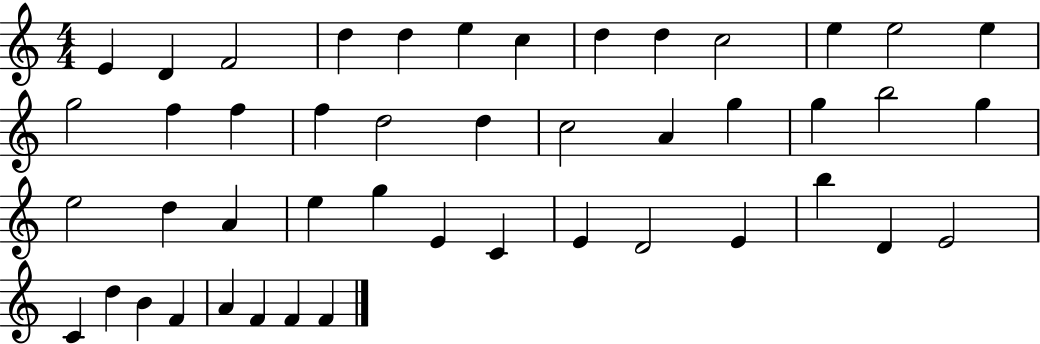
{
  \clef treble
  \numericTimeSignature
  \time 4/4
  \key c \major
  e'4 d'4 f'2 | d''4 d''4 e''4 c''4 | d''4 d''4 c''2 | e''4 e''2 e''4 | \break g''2 f''4 f''4 | f''4 d''2 d''4 | c''2 a'4 g''4 | g''4 b''2 g''4 | \break e''2 d''4 a'4 | e''4 g''4 e'4 c'4 | e'4 d'2 e'4 | b''4 d'4 e'2 | \break c'4 d''4 b'4 f'4 | a'4 f'4 f'4 f'4 | \bar "|."
}